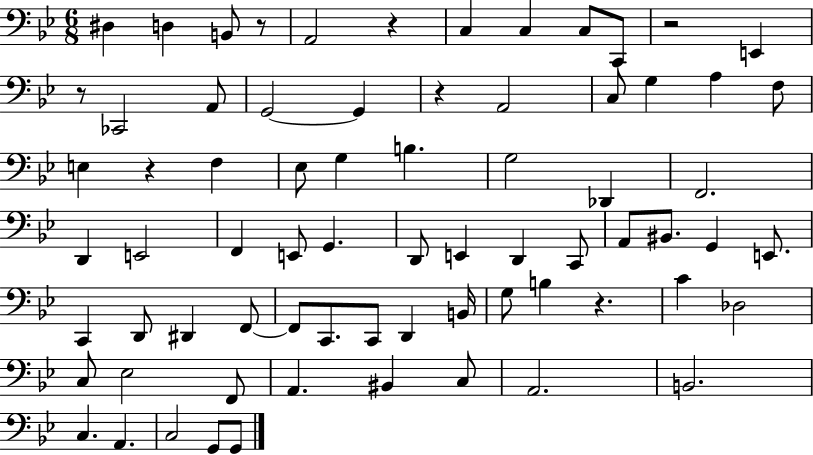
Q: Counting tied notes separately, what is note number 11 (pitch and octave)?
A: A2